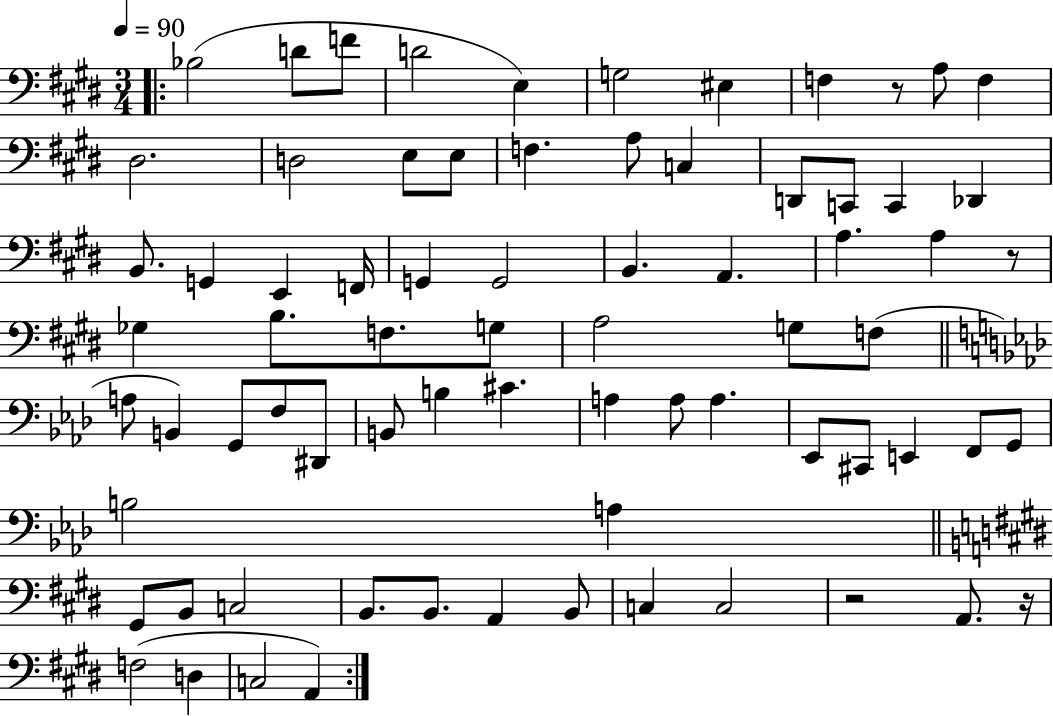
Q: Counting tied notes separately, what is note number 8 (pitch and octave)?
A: F3